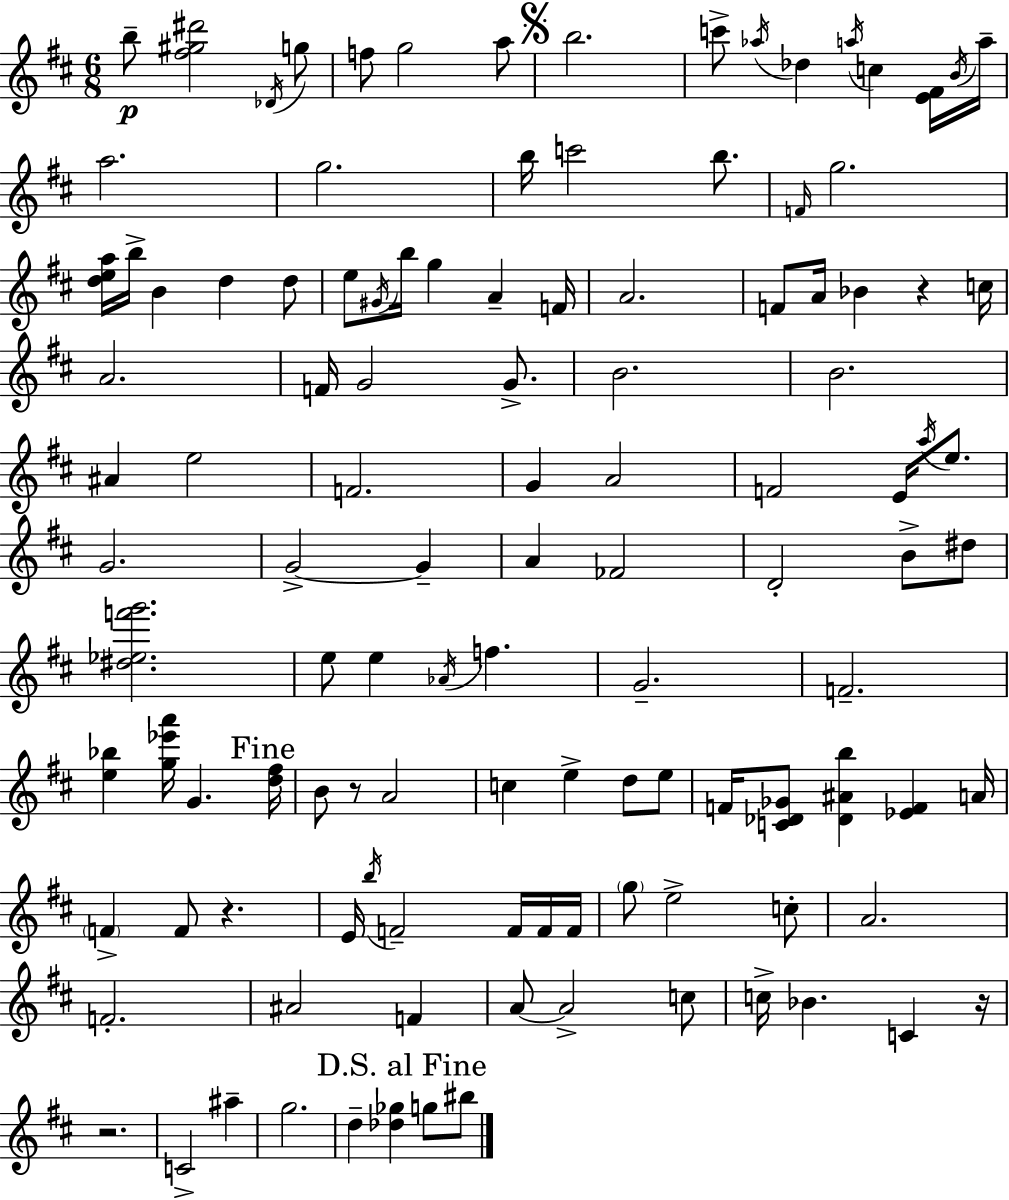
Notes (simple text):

B5/e [F#5,G#5,D#6]/h {Db4/s} G5/e F5/e G5/h A5/e B5/h. C6/e {Ab5/s} Db5/q {A5/s} C5/q [E4,F#4]/s {B4/s} A5/s A5/h. G5/h. B5/s C6/h B5/e. {F4/s} G5/h. [D5,E5,A5]/s B5/s B4/q D5/q D5/e E5/e {G#4/s} B5/s G5/q A4/q F4/s A4/h. F4/e A4/s Bb4/q R/q C5/s A4/h. F4/s G4/h G4/e. B4/h. B4/h. A#4/q E5/h F4/h. G4/q A4/h F4/h E4/s {A5/s} E5/e. G4/h. G4/h G4/q A4/q Fb4/h D4/h B4/e D#5/e [D#5,Eb5,F6,G6]/h. E5/e E5/q {Ab4/s} F5/q. G4/h. F4/h. [E5,Bb5]/q [G5,Eb6,A6]/s G4/q. [D5,F#5]/s B4/e R/e A4/h C5/q E5/q D5/e E5/e F4/s [C4,Db4,Gb4]/e [Db4,A#4,B5]/q [Eb4,F4]/q A4/s F4/q F4/e R/q. E4/s {B5/s} F4/h F4/s F4/s F4/s G5/e E5/h C5/e A4/h. F4/h. A#4/h F4/q A4/e A4/h C5/e C5/s Bb4/q. C4/q R/s R/h. C4/h A#5/q G5/h. D5/q [Db5,Gb5]/q G5/e B#5/e